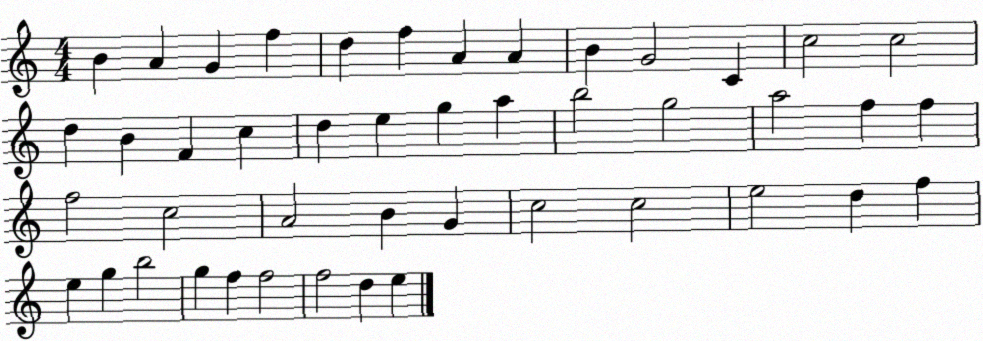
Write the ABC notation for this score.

X:1
T:
M:4/4
L:1/8
K:C
B2 A2 G2 f2 | d2 f2 A2 A2 | B2 G4 C2 | c4 c4 |
d2 B2 F2 c2 | d2 e2 g2 a2 | b4 g4 | a4 f2 f2 |
f4 c4 | A4 B2 G2 | c4 c4 | e4 d2 f2 |
e2 g2 b4 | g2 f2 f4 | f4 d2 e2 |]